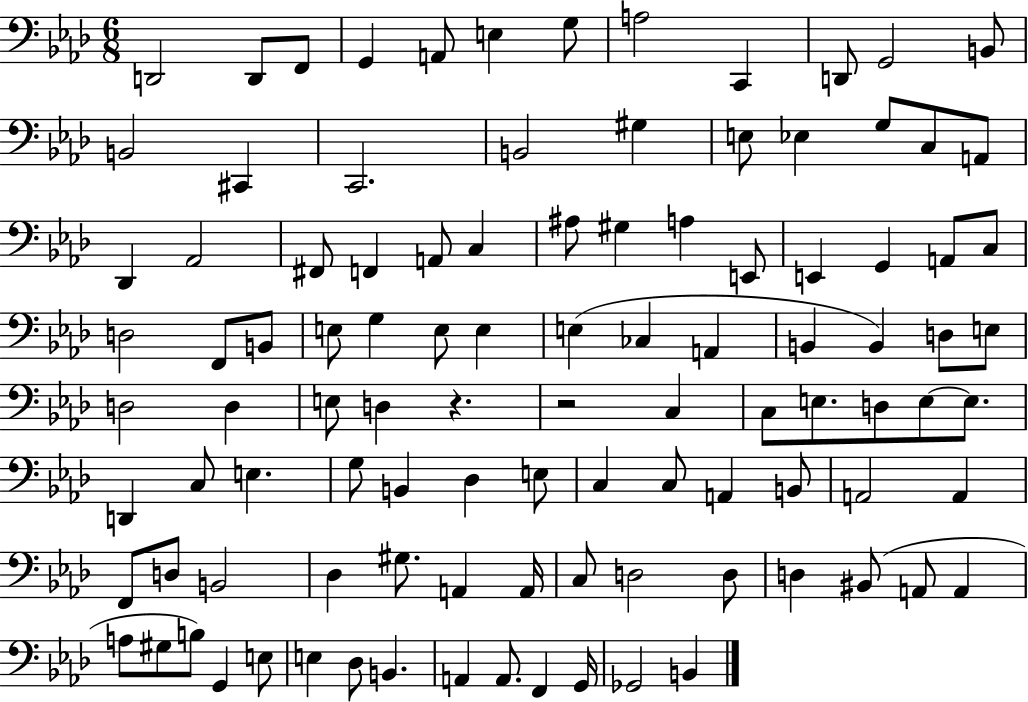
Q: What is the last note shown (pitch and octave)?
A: B2